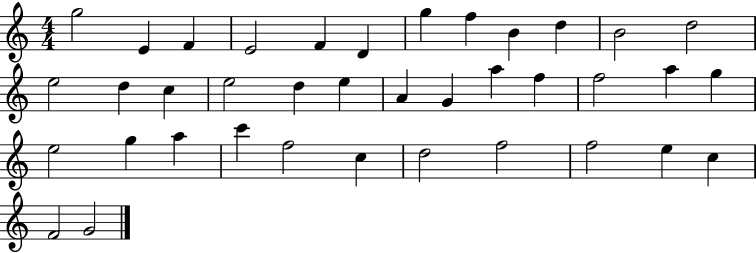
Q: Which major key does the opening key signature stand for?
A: C major